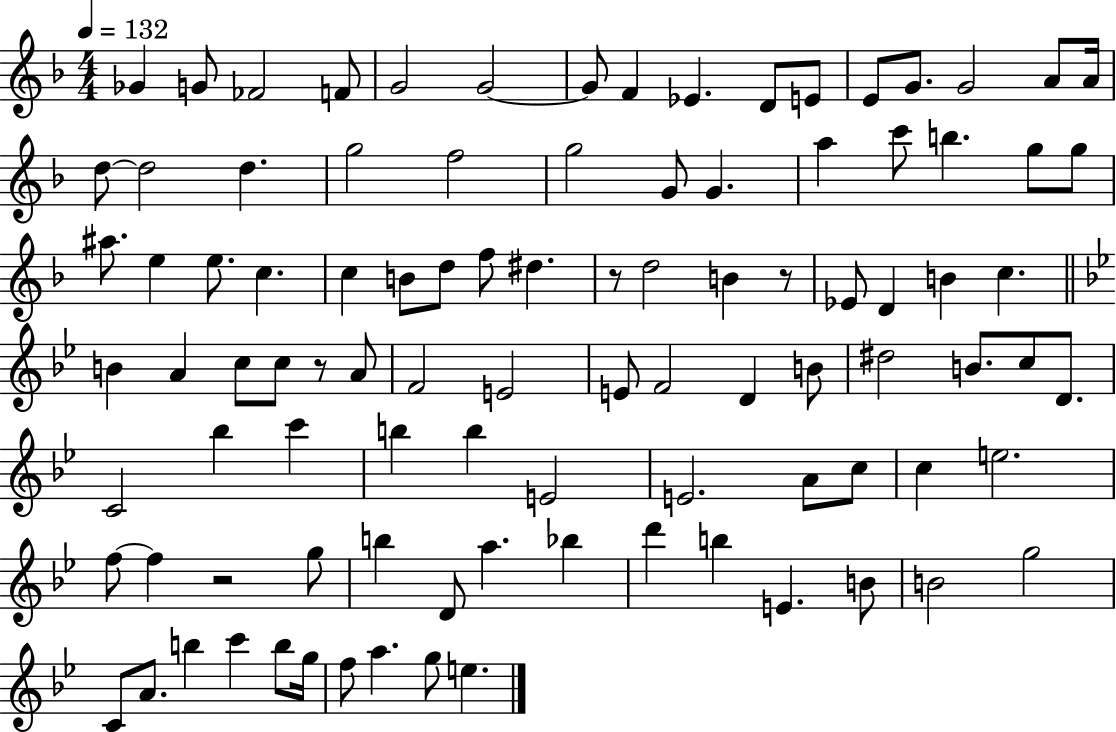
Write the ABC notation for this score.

X:1
T:
M:4/4
L:1/8
Q:1/4=132
K:F
_G2 =G _F4 =F | G4 G4- | G F2 _E3 D =E | E G3/2 G4 A A/2 |
d- d4 d3 | g4 f4 | g4 G G3 | a2 c' =b3 g g |
^a3/2 e2 e3/2 c3 | c2 =B d f ^d3 | z d4 =B2 z | _E D2 =B2 c3 ||
K:Bb
=B2 A2 c c z A | F4 =E4 | =E F4 D2 =B | ^d4 =B3/2 c =D3/2 |
C4 b2 c'2 | =b2 =b2 =E4 | =E6 A c | c2 =e6 |
f- f2 z4 g | =b2 D a3 _b2 | d'2 =b2 =E3 =B | =B4 g4 |
C A3/2 =b2 c'2 =b g/2 | f a3 g =e3 |]